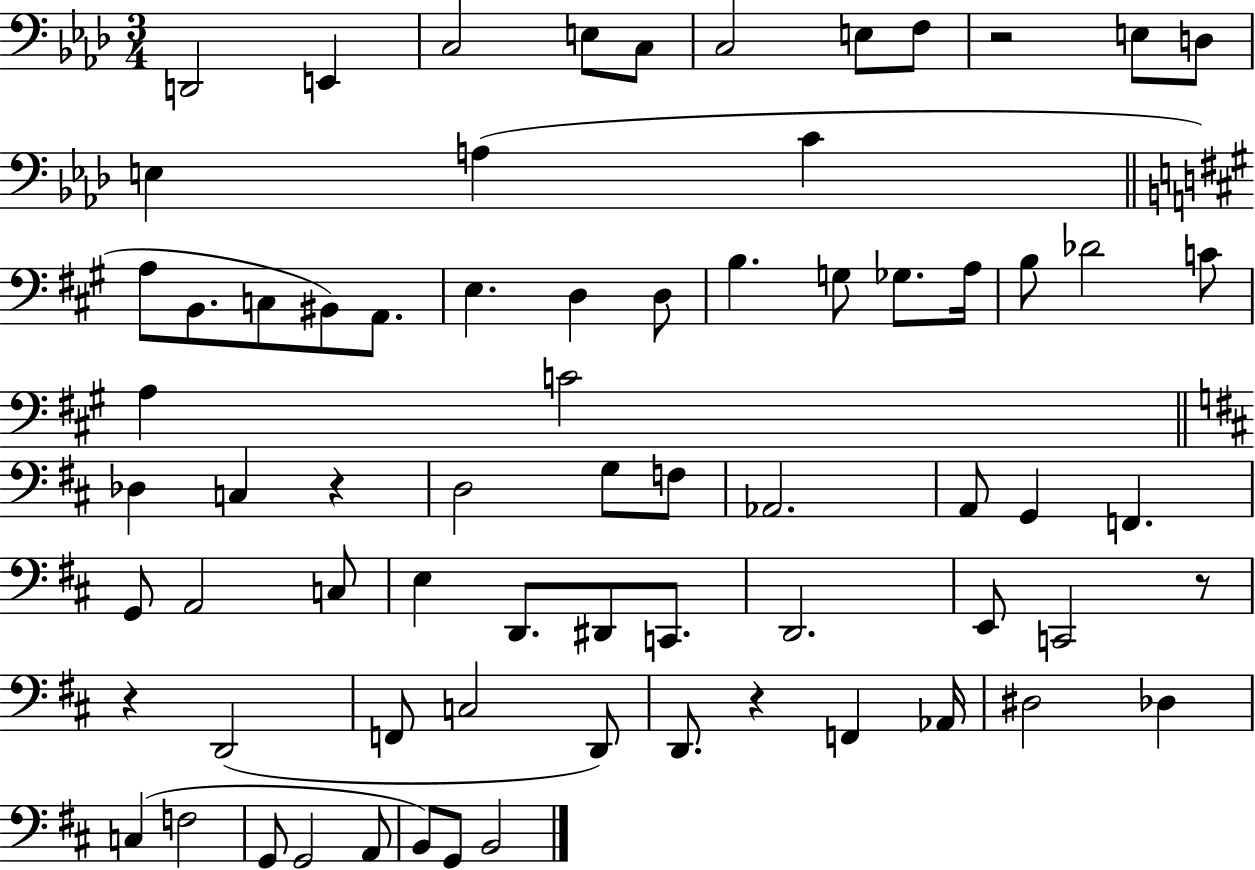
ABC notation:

X:1
T:
M:3/4
L:1/8
K:Ab clef=bass
=D,,4 =E,,2 | C,4 =E, C, | C,4 =E, F, | z4 =E, =D, |
=E,2 (=A,2 C2 ||
K:A clef=bass
A, B,,3/2 =C, ^B,,) A,,3/2 | E,3 D,2 D, | B,3 =G, _G,3/2 A,/2 | B, _D4 =C |
A,2 =C4 ||
K:Bm clef=bass
_D,2 =C,2 z2 | D,4 G, =F, | _A,,6 | A,, G,,2 =F,,3 |
G,, A,,4 =C, | E,2 D,,3/2 ^D,, =C,,3/2 | D,,6 | E,, =C,,4 z |
z2 (D,,4 | =F,, =C,4 D,,) | D,,3/2 z2 =F,,2 _A,,/2 | ^D,4 _D,2 |
(=C,2 =F,4 | G,, G,,4 A,, | B,,) G,, B,,4 |]